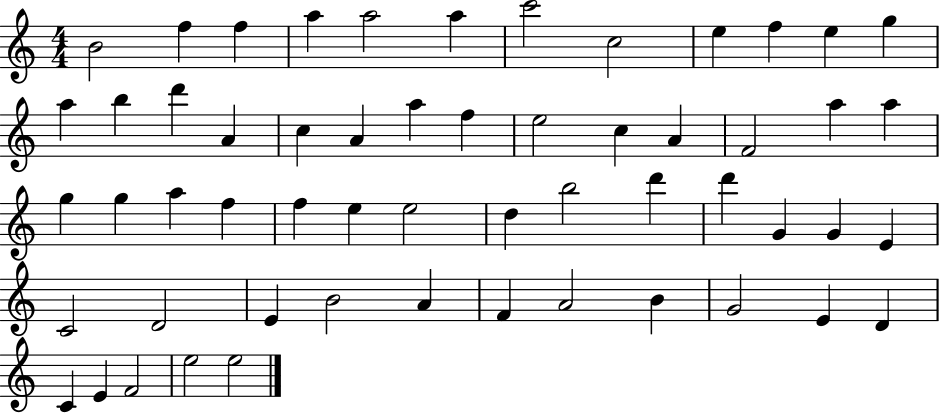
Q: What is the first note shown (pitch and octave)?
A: B4